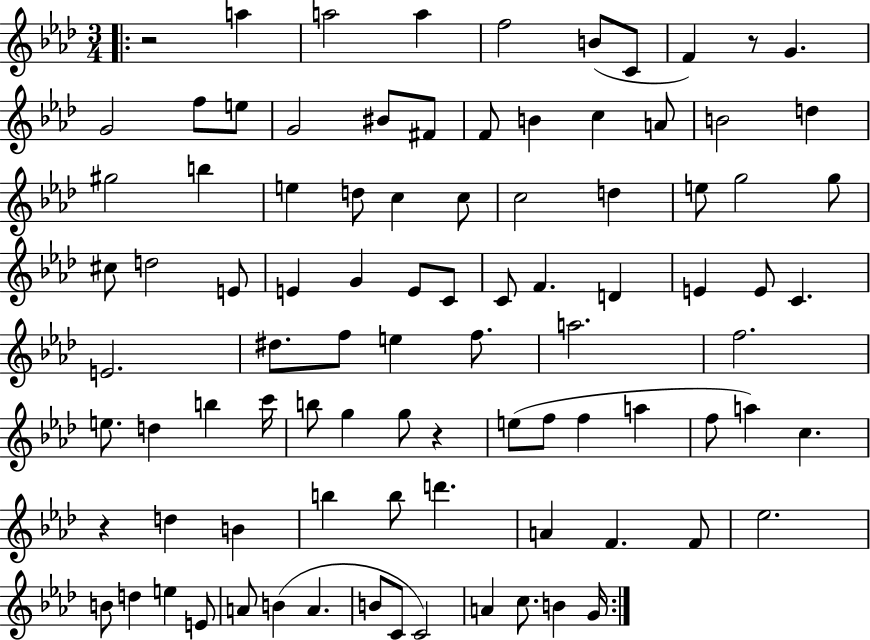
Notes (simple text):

R/h A5/q A5/h A5/q F5/h B4/e C4/e F4/q R/e G4/q. G4/h F5/e E5/e G4/h B#4/e F#4/e F4/e B4/q C5/q A4/e B4/h D5/q G#5/h B5/q E5/q D5/e C5/q C5/e C5/h D5/q E5/e G5/h G5/e C#5/e D5/h E4/e E4/q G4/q E4/e C4/e C4/e F4/q. D4/q E4/q E4/e C4/q. E4/h. D#5/e. F5/e E5/q F5/e. A5/h. F5/h. E5/e. D5/q B5/q C6/s B5/e G5/q G5/e R/q E5/e F5/e F5/q A5/q F5/e A5/q C5/q. R/q D5/q B4/q B5/q B5/e D6/q. A4/q F4/q. F4/e Eb5/h. B4/e D5/q E5/q E4/e A4/e B4/q A4/q. B4/e C4/e C4/h A4/q C5/e. B4/q G4/s